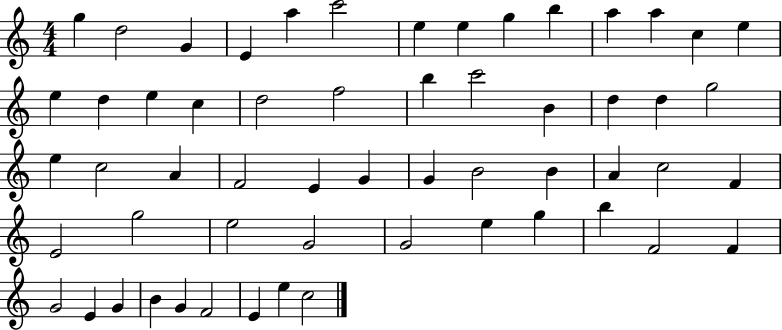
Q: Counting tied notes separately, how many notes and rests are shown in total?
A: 57